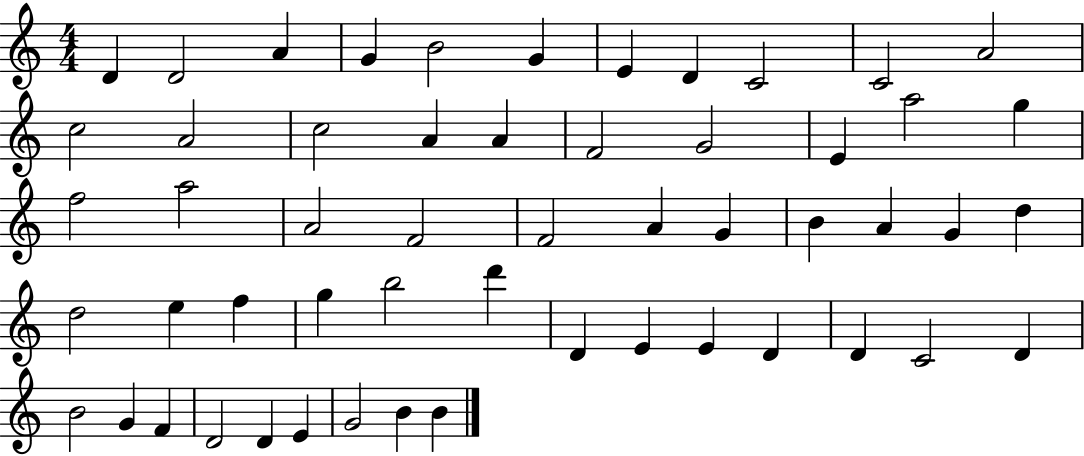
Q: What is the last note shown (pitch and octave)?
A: B4